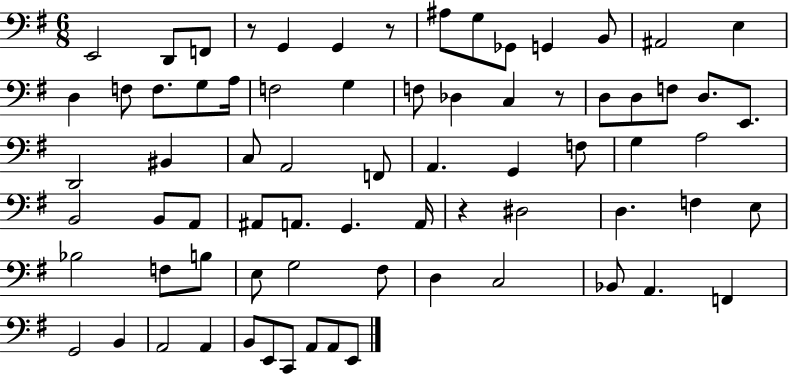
E2/h D2/e F2/e R/e G2/q G2/q R/e A#3/e G3/e Gb2/e G2/q B2/e A#2/h E3/q D3/q F3/e F3/e. G3/e A3/s F3/h G3/q F3/e Db3/q C3/q R/e D3/e D3/e F3/e D3/e. E2/e. D2/h B#2/q C3/e A2/h F2/e A2/q. G2/q F3/e G3/q A3/h B2/h B2/e A2/e A#2/e A2/e. G2/q. A2/s R/q D#3/h D3/q. F3/q E3/e Bb3/h F3/e B3/e E3/e G3/h F#3/e D3/q C3/h Bb2/e A2/q. F2/q G2/h B2/q A2/h A2/q B2/e E2/e C2/e A2/e A2/e E2/e